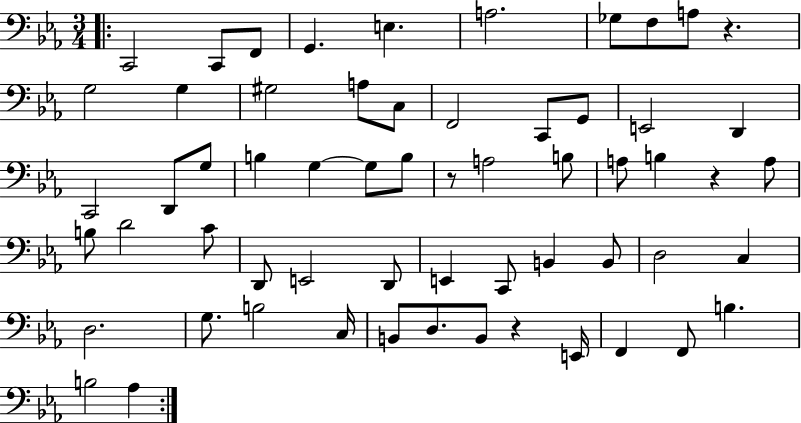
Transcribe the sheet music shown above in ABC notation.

X:1
T:
M:3/4
L:1/8
K:Eb clef=bass
|: C,,4 C,, F,, | G,,3 =E,3 | =A,6 | _G, F, =A, z3 |
G,4 G,2 | ^G,4 =A, C, | F,,4 C,, G,, | =E,,4 D,,2 |
C,,4 D,, G, | =B,2 G,2- G, =B, | z =A,4 =B, | =A, =B,2 z2 =A, |
=B, D4 C | D,, =E,,4 D,, | =E,,2 C,, =B,,2 =B,, | D,4 C,2 |
D,6 | G,3/2 =B,4 C,/2 | =B,, D,3/2 =B,, z2 =E,,/2 | F,,2 F,, =B,3 |
=B,4 A,2 :|